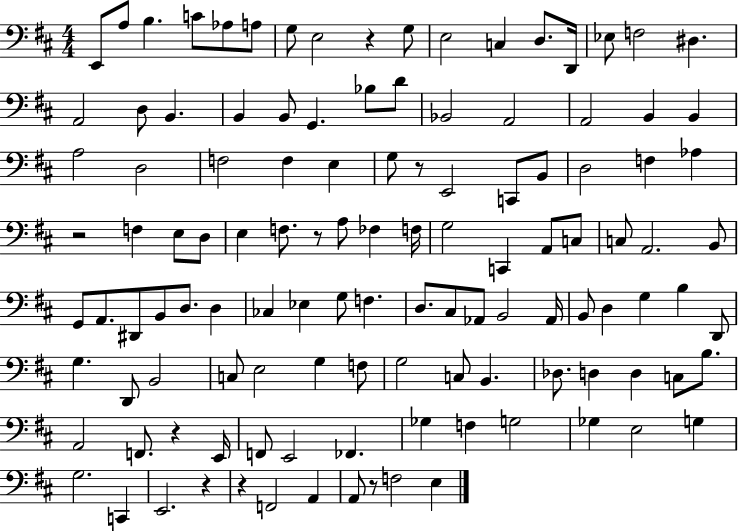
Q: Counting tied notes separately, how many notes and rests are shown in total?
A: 119